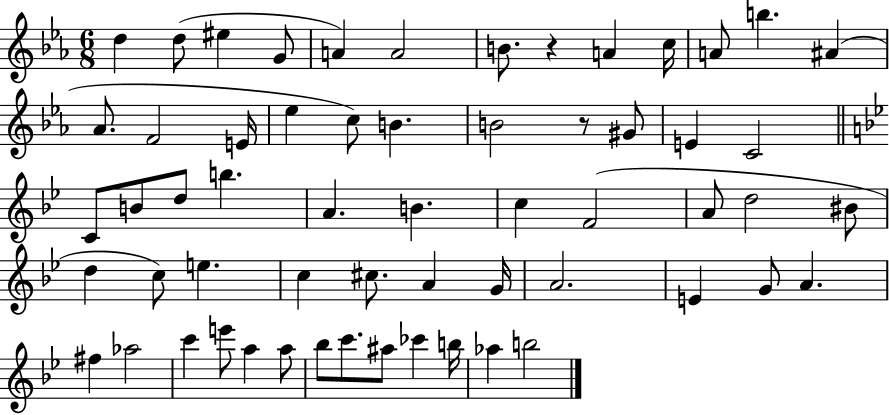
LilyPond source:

{
  \clef treble
  \numericTimeSignature
  \time 6/8
  \key ees \major
  d''4 d''8( eis''4 g'8 | a'4) a'2 | b'8. r4 a'4 c''16 | a'8 b''4. ais'4( | \break aes'8. f'2 e'16 | ees''4 c''8) b'4. | b'2 r8 gis'8 | e'4 c'2 | \break \bar "||" \break \key bes \major c'8 b'8 d''8 b''4. | a'4. b'4. | c''4 f'2( | a'8 d''2 bis'8 | \break d''4 c''8) e''4. | c''4 cis''8. a'4 g'16 | a'2. | e'4 g'8 a'4. | \break fis''4 aes''2 | c'''4 e'''8 a''4 a''8 | bes''8 c'''8. ais''8 ces'''4 b''16 | aes''4 b''2 | \break \bar "|."
}